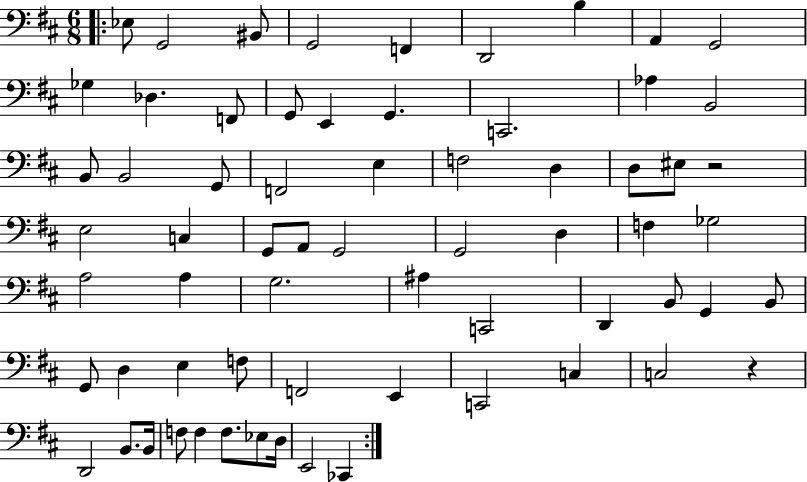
Eb3/e G2/h B#2/e G2/h F2/q D2/h B3/q A2/q G2/h Gb3/q Db3/q. F2/e G2/e E2/q G2/q. C2/h. Ab3/q B2/h B2/e B2/h G2/e F2/h E3/q F3/h D3/q D3/e E#3/e R/h E3/h C3/q G2/e A2/e G2/h G2/h D3/q F3/q Gb3/h A3/h A3/q G3/h. A#3/q C2/h D2/q B2/e G2/q B2/e G2/e D3/q E3/q F3/e F2/h E2/q C2/h C3/q C3/h R/q D2/h B2/e. B2/s F3/e F3/q F3/e. Eb3/e D3/s E2/h Cb2/q